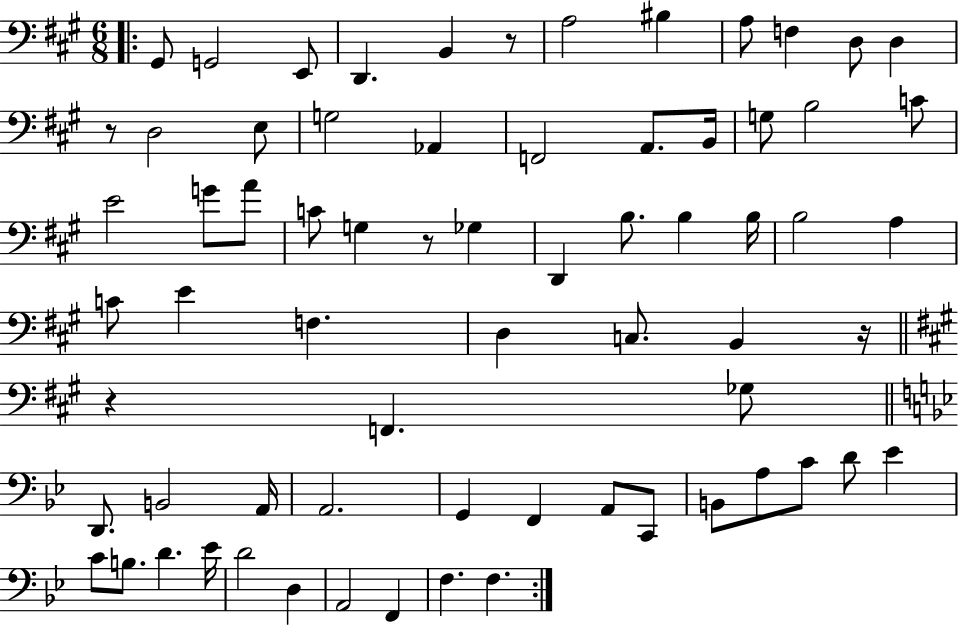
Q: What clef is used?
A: bass